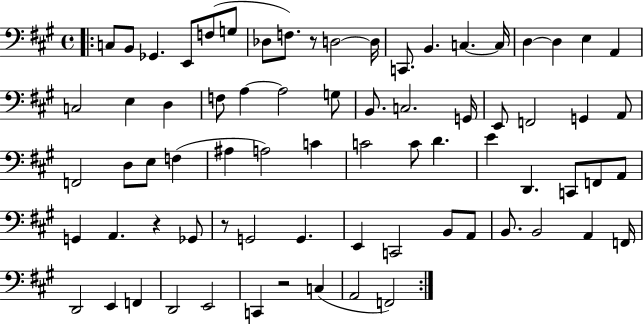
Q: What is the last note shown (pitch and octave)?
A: F2